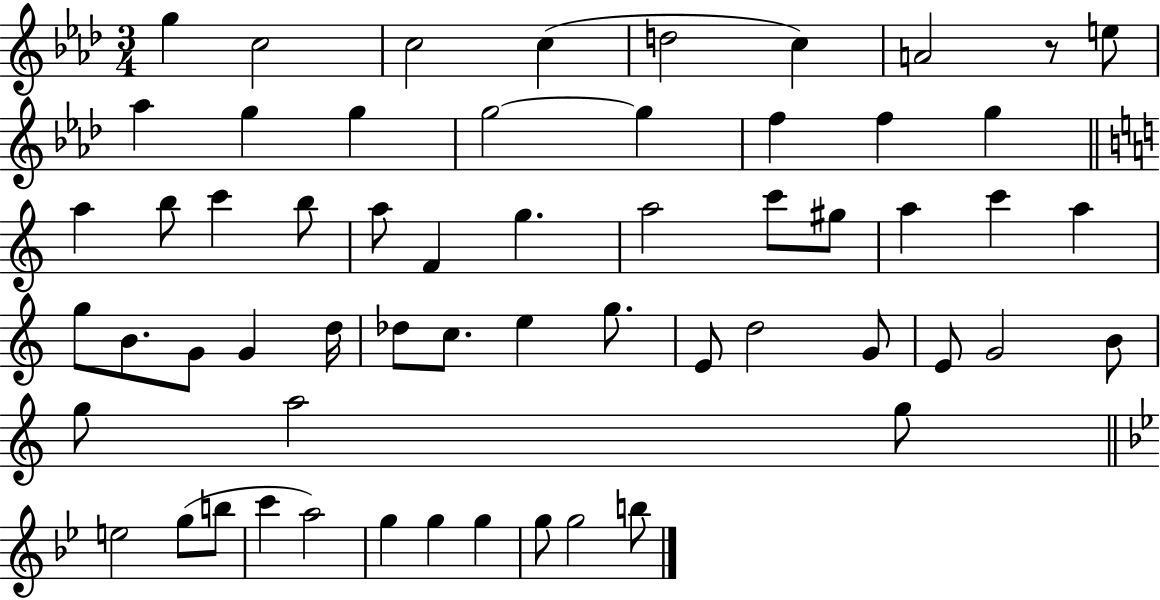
X:1
T:
M:3/4
L:1/8
K:Ab
g2 c4 | c4 (c2 | =d4 c2) | =A4 z =e |
a2 g2 g2 | g4- g2 | f2 f2 g2 ||
K:Am
a2 b c'2 b | a F2 g3 | a4 c' ^g | a2 c'2 a2 |
g B3/2 G G2 d/2 | _d c3/2 e2 g3/2 | E d4 G | E G4 B |
g a4 g ||
K:Bb
=e4 (g =b | c'2 a4) | g2 g2 g2 | g g4 =b |]